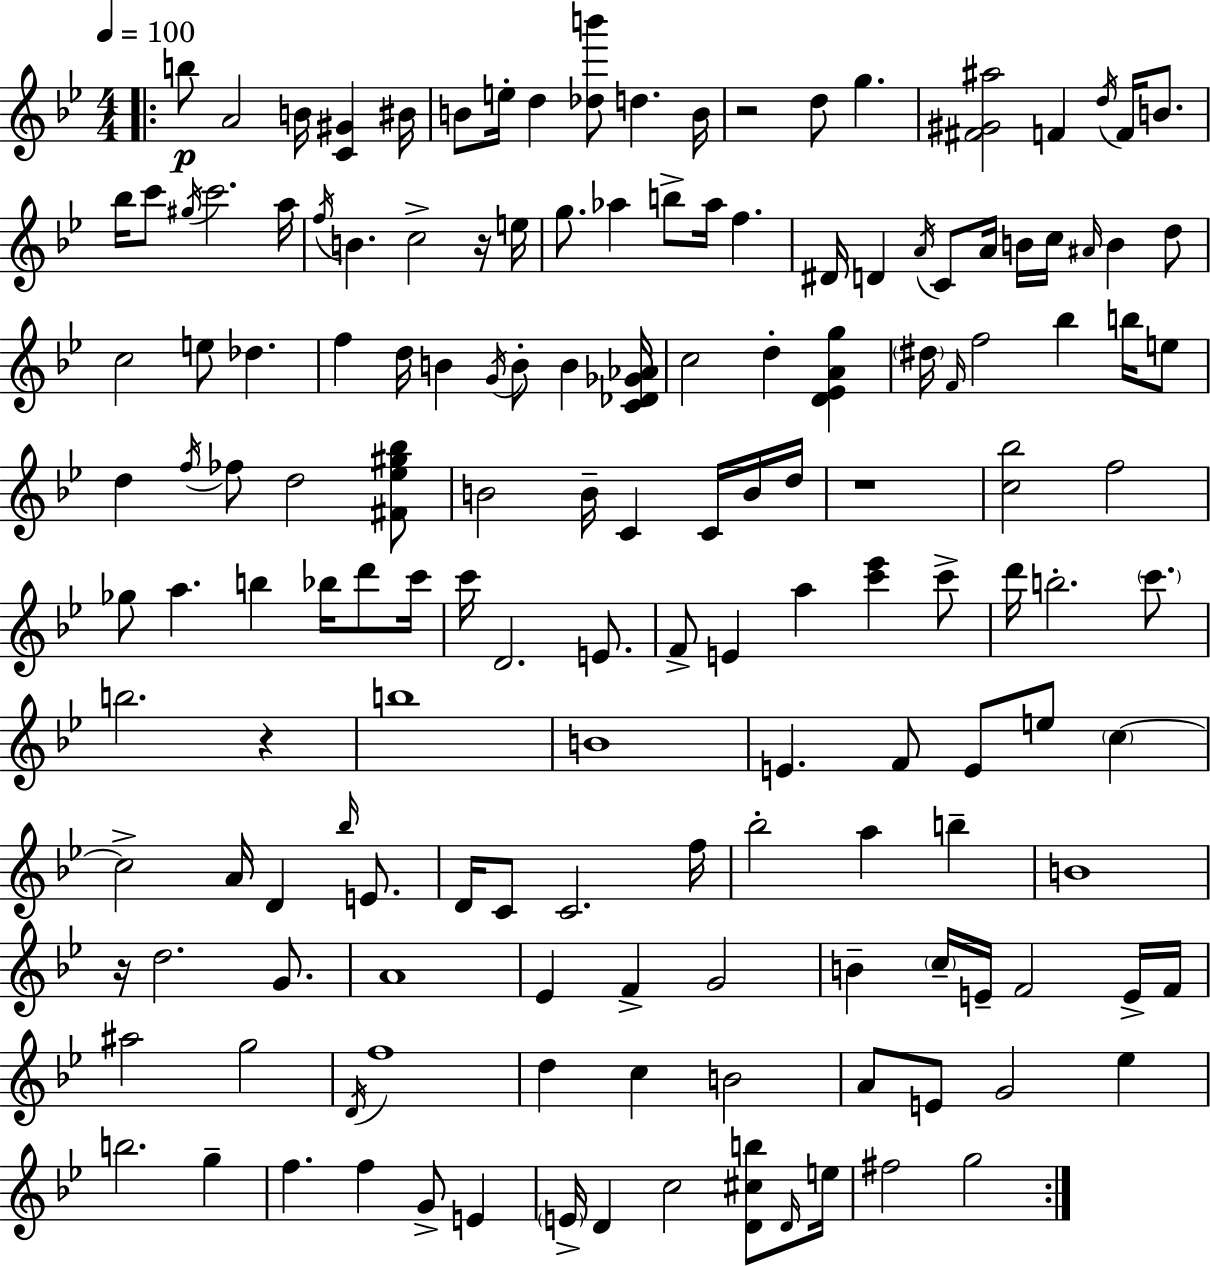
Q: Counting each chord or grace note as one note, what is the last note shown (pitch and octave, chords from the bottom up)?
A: G5